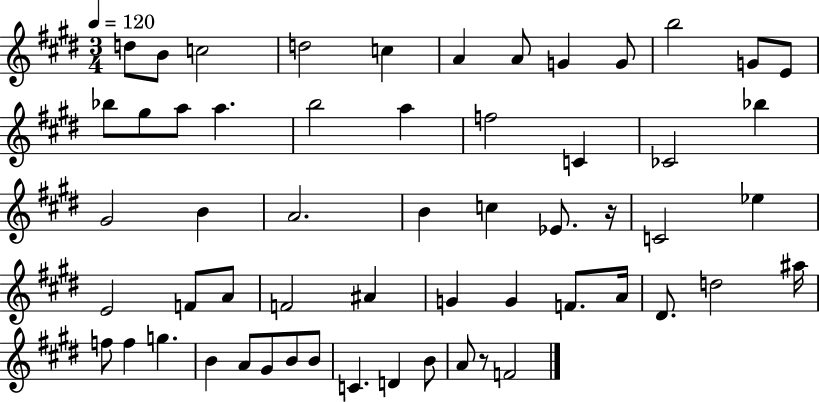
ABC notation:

X:1
T:
M:3/4
L:1/8
Q:1/4=120
K:E
=d B =c4 | =d4 =c2 | A2 A =G2 =G | b4 =G E |
_b g a a3 | b4 a2 | =f4 =C2 | _C4 _b2 |
G4 B2 | A6 | B2 =c2 _E3/2 z/2 | =C4 _e2 |
E4 =F A | =F4 ^A2 | =G2 =G2 =F3/2 A/2 | D3/2 =d4 ^a/2 |
=f =f2 =g3 | B2 A G B B | =C3 =D2 B | A z =F4 |]